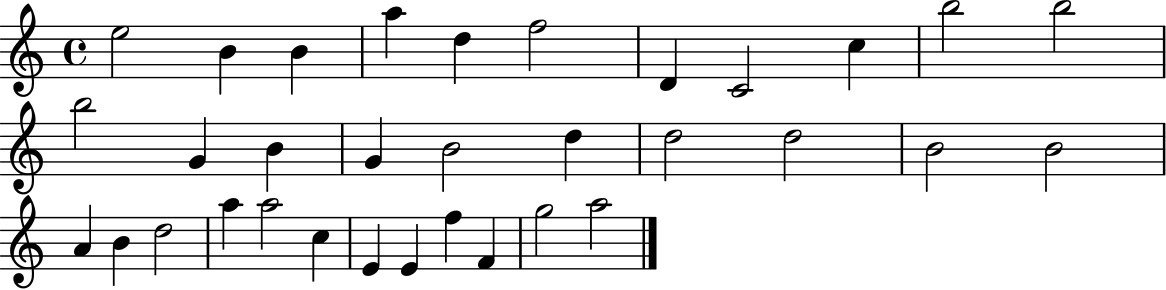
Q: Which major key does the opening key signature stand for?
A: C major